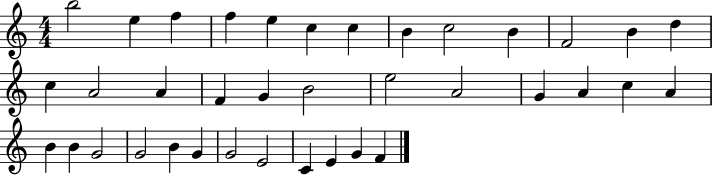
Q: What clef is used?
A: treble